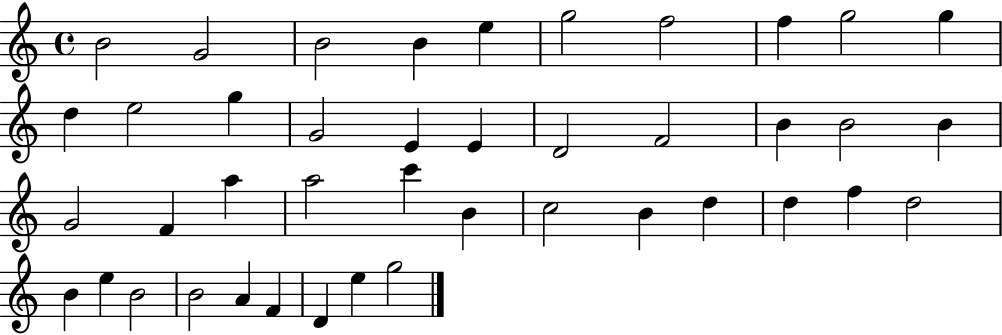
{
  \clef treble
  \time 4/4
  \defaultTimeSignature
  \key c \major
  b'2 g'2 | b'2 b'4 e''4 | g''2 f''2 | f''4 g''2 g''4 | \break d''4 e''2 g''4 | g'2 e'4 e'4 | d'2 f'2 | b'4 b'2 b'4 | \break g'2 f'4 a''4 | a''2 c'''4 b'4 | c''2 b'4 d''4 | d''4 f''4 d''2 | \break b'4 e''4 b'2 | b'2 a'4 f'4 | d'4 e''4 g''2 | \bar "|."
}